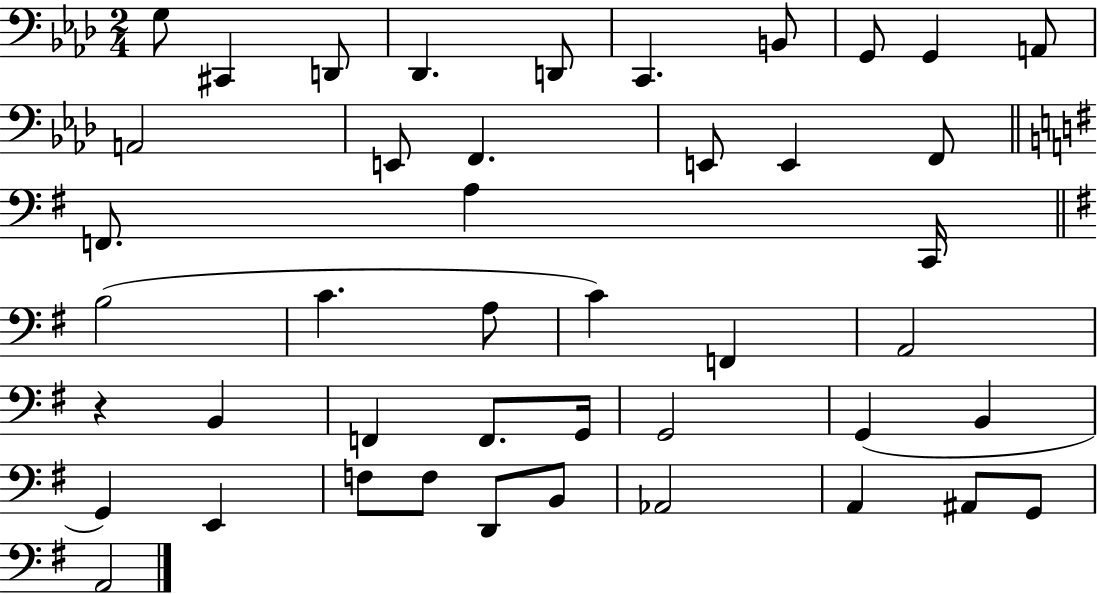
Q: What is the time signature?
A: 2/4